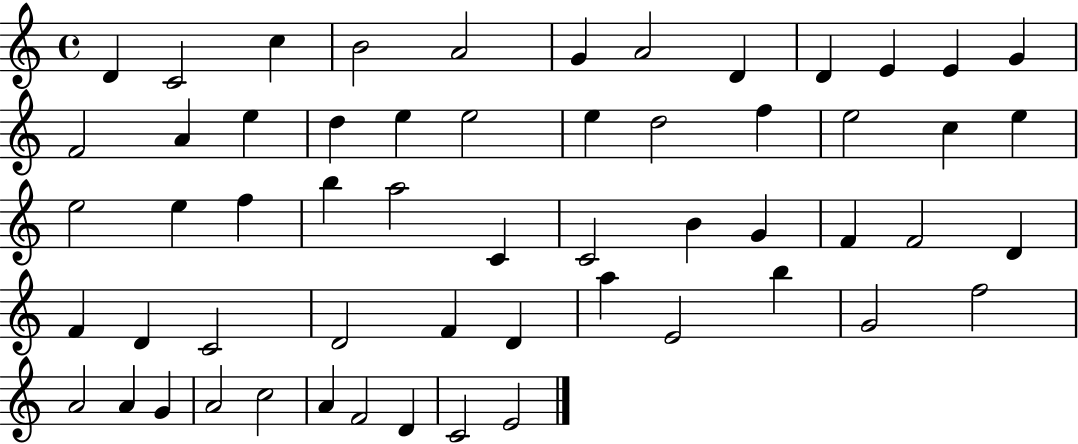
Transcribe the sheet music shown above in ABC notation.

X:1
T:
M:C
L:1/8
K:C
D2 C4 c2 | B4 A4 | G2 A4 D2 | D2 E2 E2 G2 |
F4 A2 e2 | d2 e2 e4 | e2 d4 f2 | e4 c2 e2 |
e4 e2 f2 | b2 a4 C2 | C4 B2 G2 | F2 F4 D2 |
F2 D2 C4 | D4 F2 D2 | a2 E4 b2 | G4 f4 |
A4 A2 G2 | A4 c4 | A2 F4 D2 | C4 E4 |]